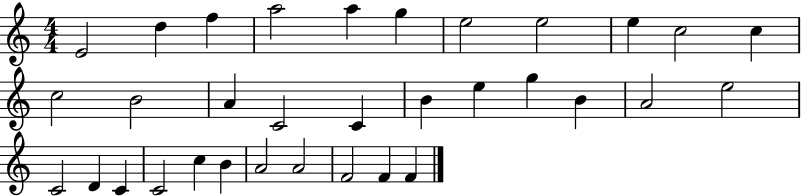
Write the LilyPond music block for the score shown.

{
  \clef treble
  \numericTimeSignature
  \time 4/4
  \key c \major
  e'2 d''4 f''4 | a''2 a''4 g''4 | e''2 e''2 | e''4 c''2 c''4 | \break c''2 b'2 | a'4 c'2 c'4 | b'4 e''4 g''4 b'4 | a'2 e''2 | \break c'2 d'4 c'4 | c'2 c''4 b'4 | a'2 a'2 | f'2 f'4 f'4 | \break \bar "|."
}